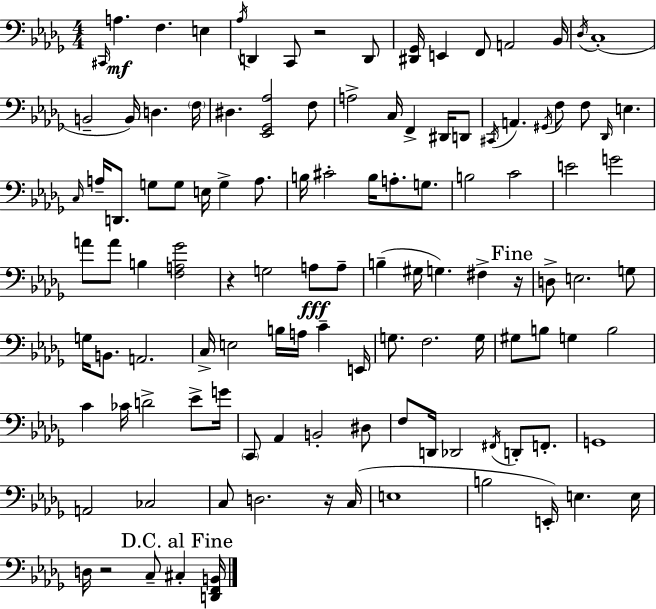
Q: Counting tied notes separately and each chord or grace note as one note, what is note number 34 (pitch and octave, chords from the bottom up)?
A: E3